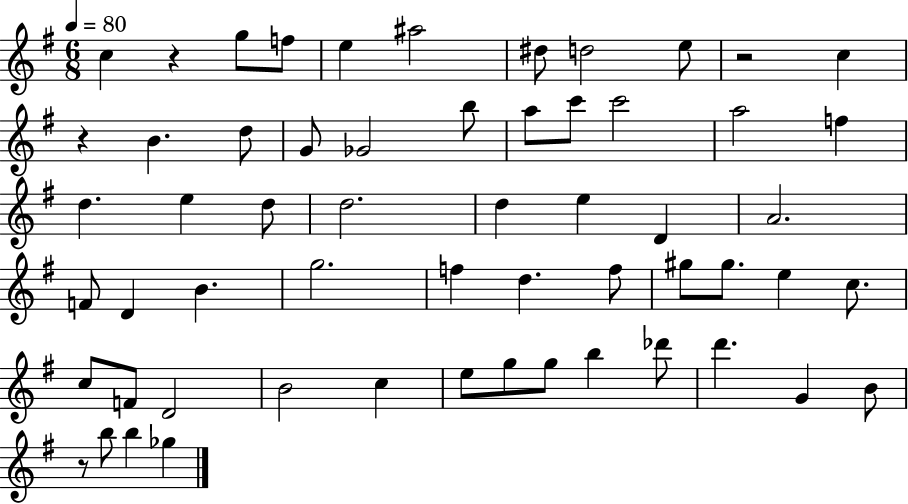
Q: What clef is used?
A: treble